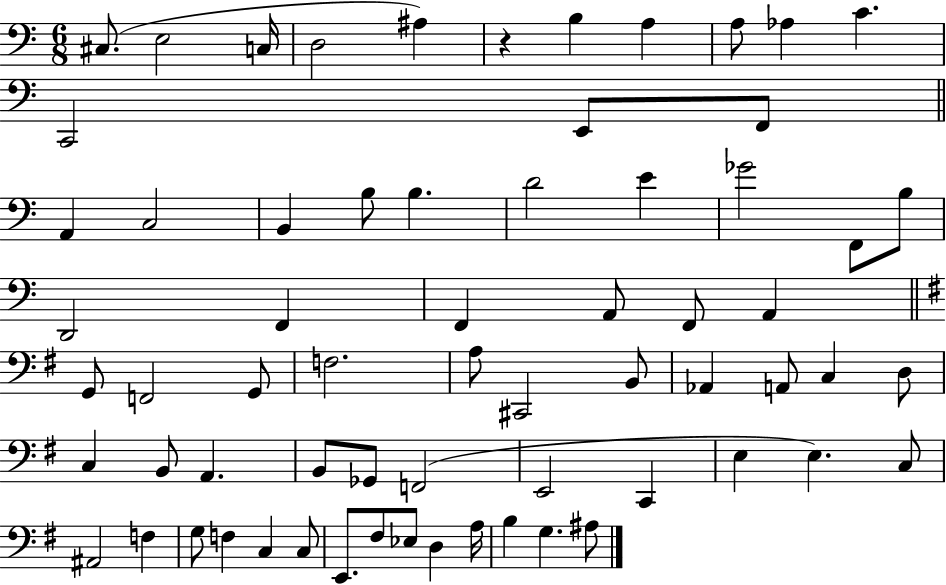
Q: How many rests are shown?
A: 1